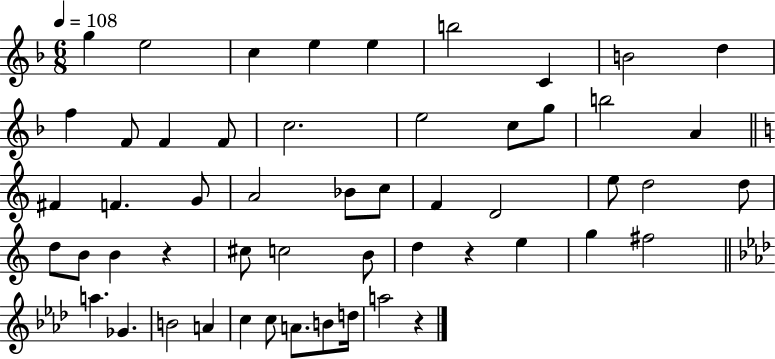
{
  \clef treble
  \numericTimeSignature
  \time 6/8
  \key f \major
  \tempo 4 = 108
  g''4 e''2 | c''4 e''4 e''4 | b''2 c'4 | b'2 d''4 | \break f''4 f'8 f'4 f'8 | c''2. | e''2 c''8 g''8 | b''2 a'4 | \break \bar "||" \break \key a \minor fis'4 f'4. g'8 | a'2 bes'8 c''8 | f'4 d'2 | e''8 d''2 d''8 | \break d''8 b'8 b'4 r4 | cis''8 c''2 b'8 | d''4 r4 e''4 | g''4 fis''2 | \break \bar "||" \break \key aes \major a''4. ges'4. | b'2 a'4 | c''4 c''8 a'8. b'8 d''16 | a''2 r4 | \break \bar "|."
}